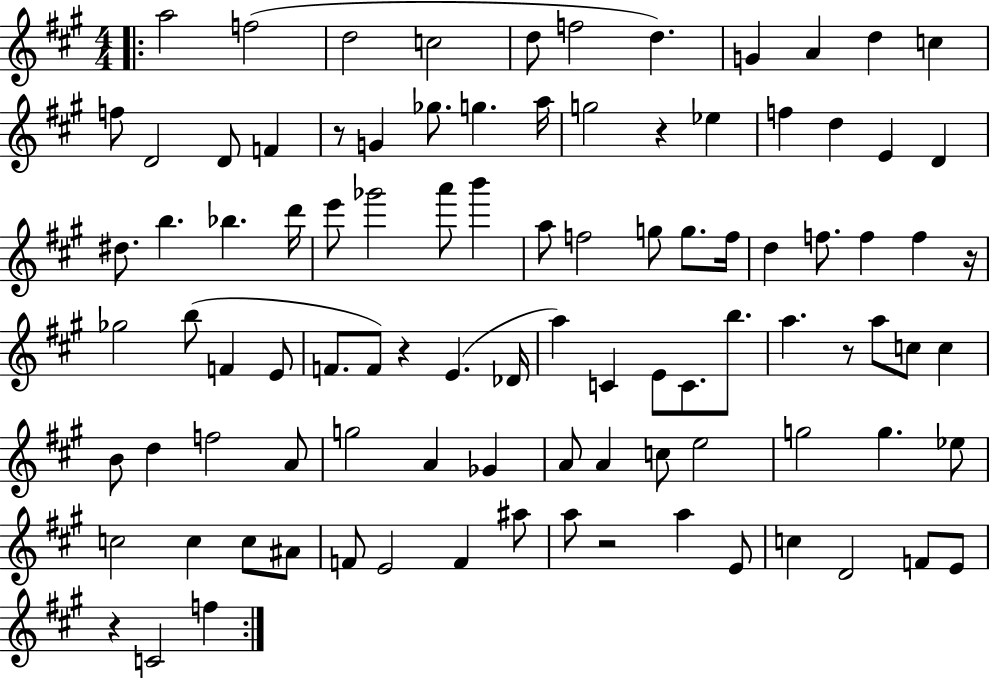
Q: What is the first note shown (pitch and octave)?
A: A5